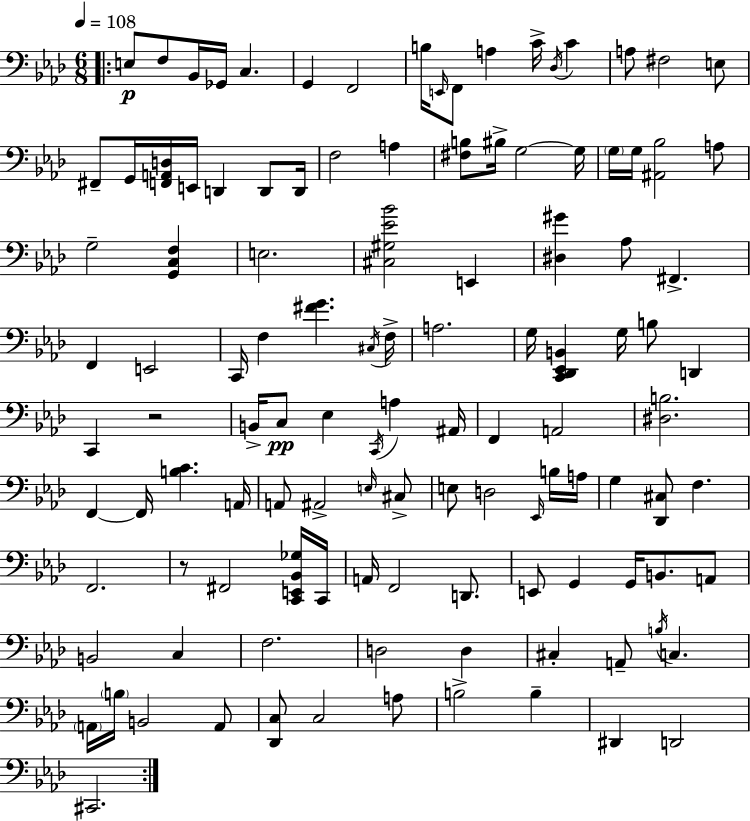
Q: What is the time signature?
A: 6/8